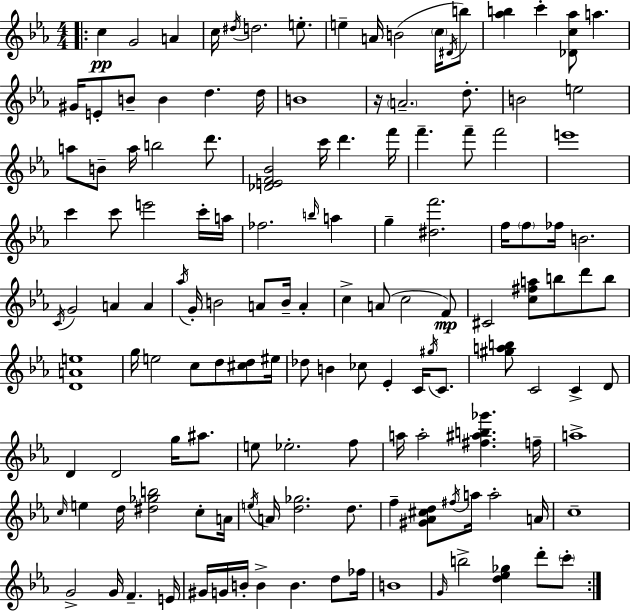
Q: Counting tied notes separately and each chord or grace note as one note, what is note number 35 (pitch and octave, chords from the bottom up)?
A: C6